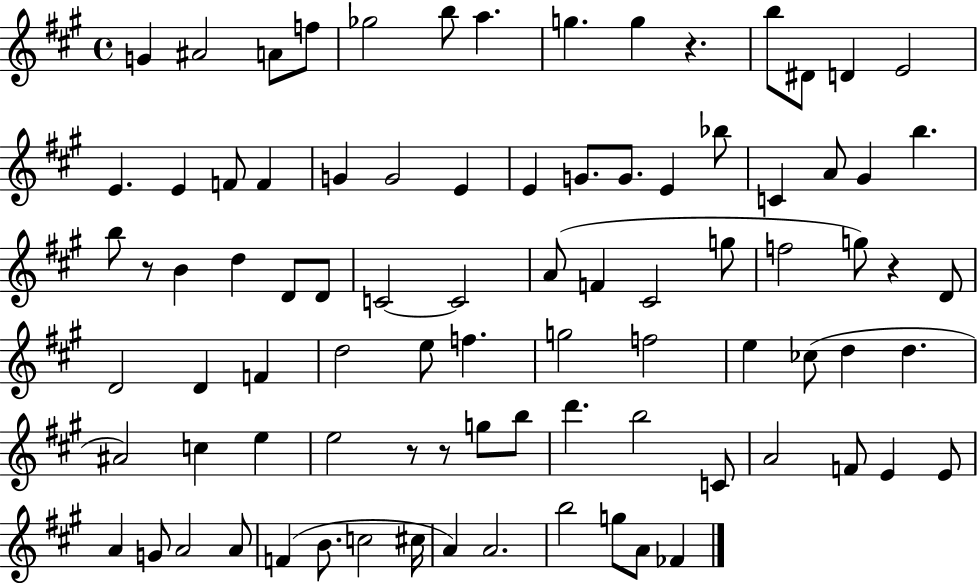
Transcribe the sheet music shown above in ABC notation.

X:1
T:
M:C
L:1/8
K:A
=G2 ^A4 =A =f | _g4 b a3 | =g3 =g2 z3 | b ^D =D2 E4 |
E3 E2 =F =F2 | =G2 =G4 E2 | E2 =G3/2 =G3/2 E2 _b | =C2 A G2 b3 |
b z B2 d2 D D | =C4- =C4 | (A =F2 C4 =g | =f4 =g) z2 D |
D4 D2 =F2 | d4 e =f3 | =g4 =f4 | e2 (_c d2 d3 |
^A4) =c2 e2 | e4 z z =g b | d'3 b4 =C | A4 =F E2 E |
A2 =G A4 A | (=F2 B3/2 =c4 ^c/2 | A2) A6 | b4 =g A _F2 |]